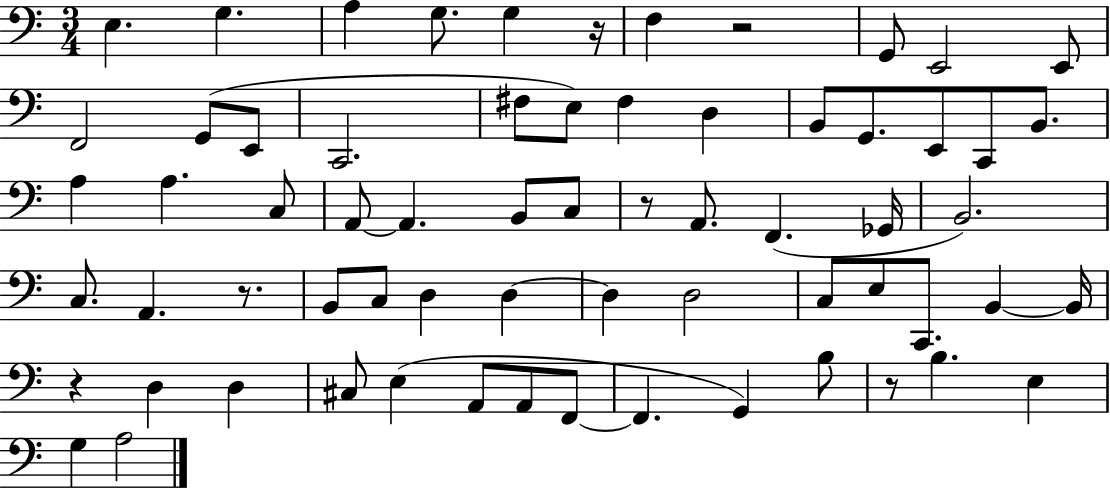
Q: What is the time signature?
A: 3/4